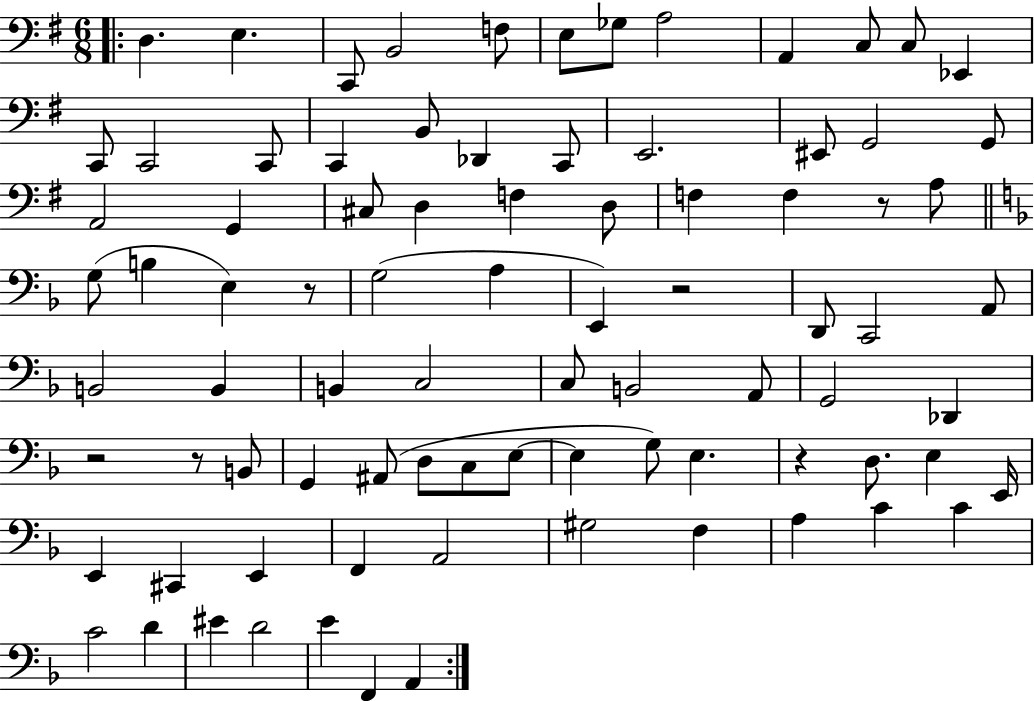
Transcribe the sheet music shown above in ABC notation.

X:1
T:
M:6/8
L:1/8
K:G clef=bass
|: D,3 E,3 | C,, B,,4 =F, | E, _G, A,4 | A,,2 C, C, _E,,2 |
C,, C,,4 C,, | C,,2 B,, _D,,2 C,, | E,,6 | ^E,, G,,4 G,, |
A,,4 G,,2 | ^C, D,2 =F,2 D, | =F,2 =F,2 z A, ||
K:F clef=bass
(G, =B,2 E,2) z | (G,4 A,2 | E,,2) z4 | D,, C,,4 A,, |
=B,,4 =B,,2 | =B,,2 C,4 | C, =B,,4 A,, | G,,4 _D,,2 |
z4 z =B,, | G,,2 (^A,, D, C, E,- | E,2 G,) E,3 | z2 D,3/2 E,2 E,,/2 |
E,,2 ^C,,2 E,,2 | F,,2 A,,4 | ^G,4 F,2 | A,2 C2 C2 |
C4 D2 | ^E2 D4 | E2 F,,2 A,,2 :|